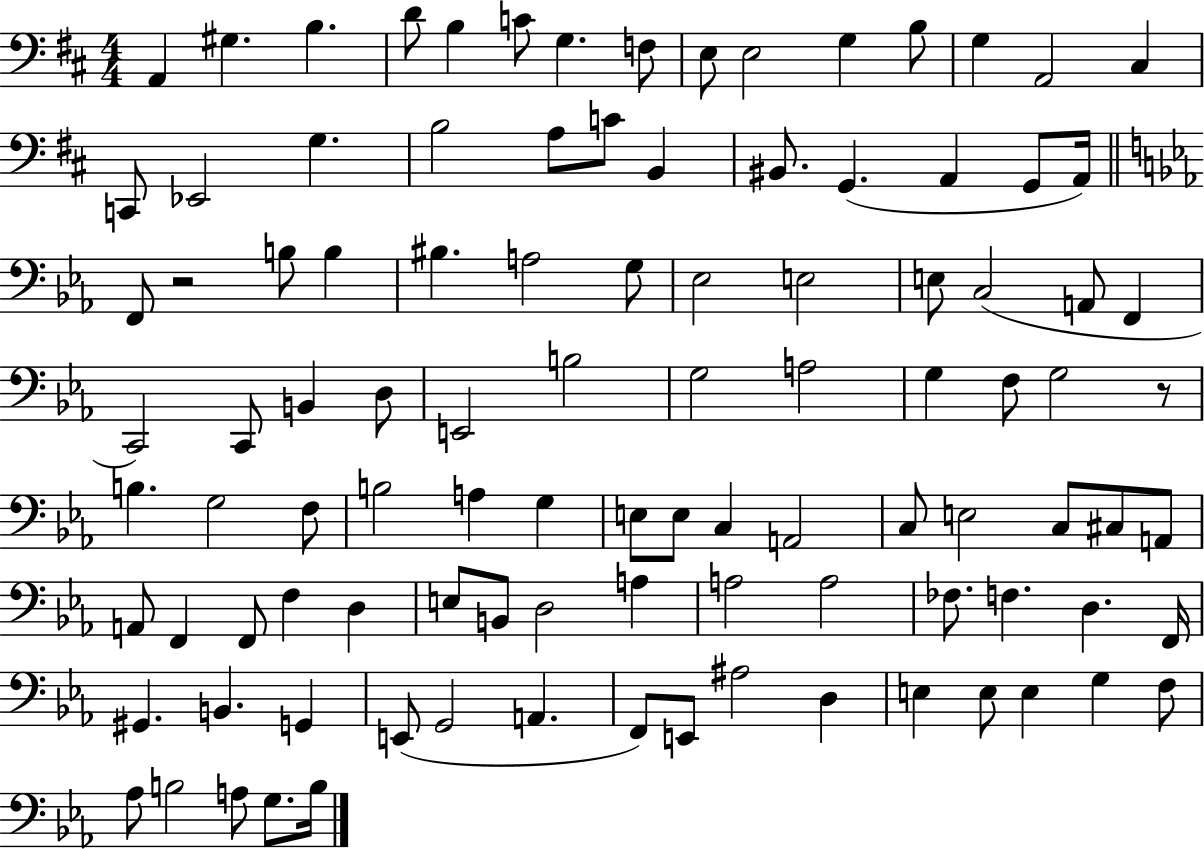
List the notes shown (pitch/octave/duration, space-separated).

A2/q G#3/q. B3/q. D4/e B3/q C4/e G3/q. F3/e E3/e E3/h G3/q B3/e G3/q A2/h C#3/q C2/e Eb2/h G3/q. B3/h A3/e C4/e B2/q B#2/e. G2/q. A2/q G2/e A2/s F2/e R/h B3/e B3/q B#3/q. A3/h G3/e Eb3/h E3/h E3/e C3/h A2/e F2/q C2/h C2/e B2/q D3/e E2/h B3/h G3/h A3/h G3/q F3/e G3/h R/e B3/q. G3/h F3/e B3/h A3/q G3/q E3/e E3/e C3/q A2/h C3/e E3/h C3/e C#3/e A2/e A2/e F2/q F2/e F3/q D3/q E3/e B2/e D3/h A3/q A3/h A3/h Fb3/e. F3/q. D3/q. F2/s G#2/q. B2/q. G2/q E2/e G2/h A2/q. F2/e E2/e A#3/h D3/q E3/q E3/e E3/q G3/q F3/e Ab3/e B3/h A3/e G3/e. B3/s